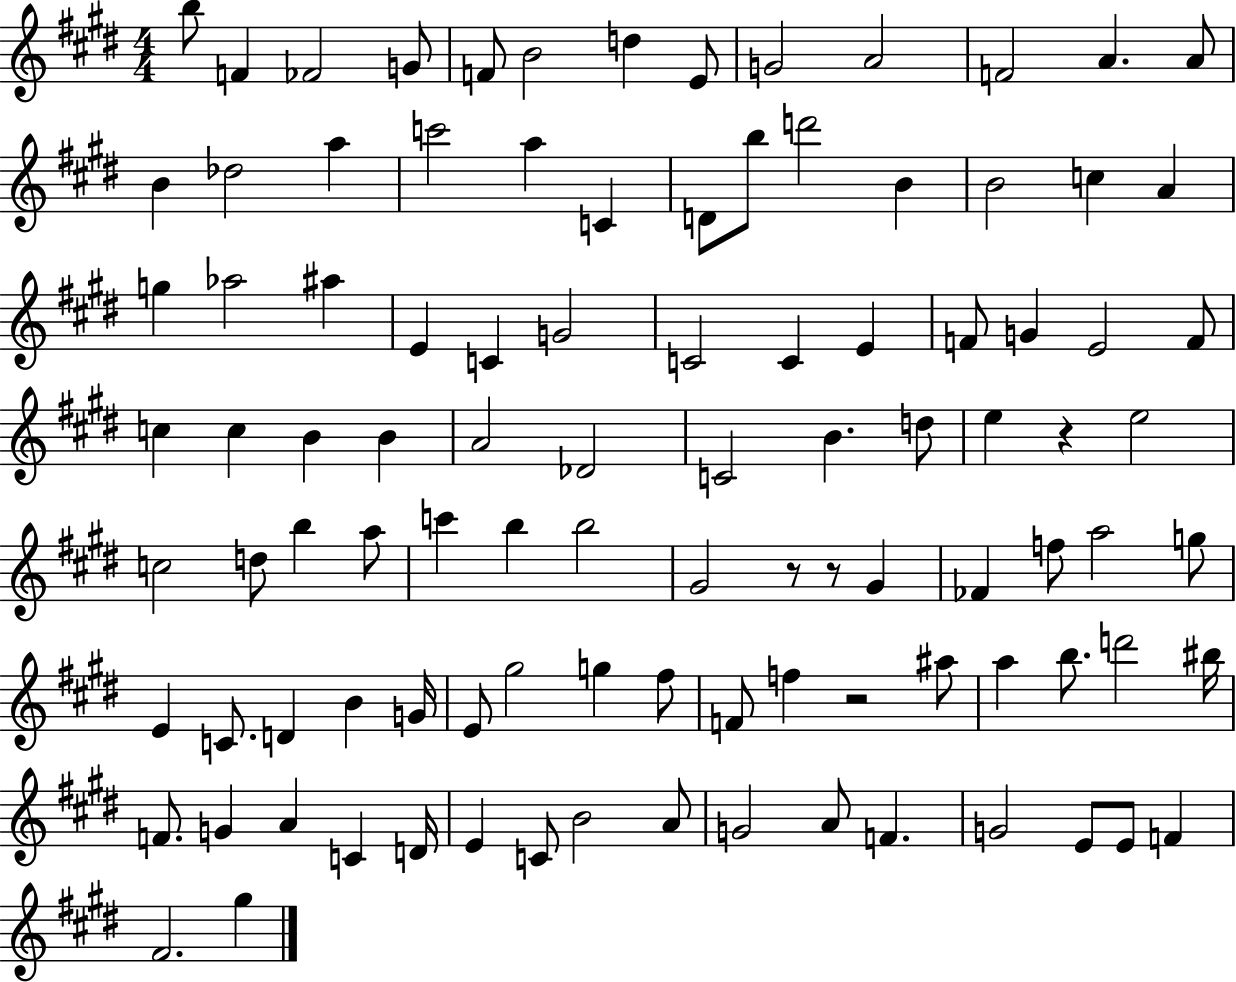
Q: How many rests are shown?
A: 4